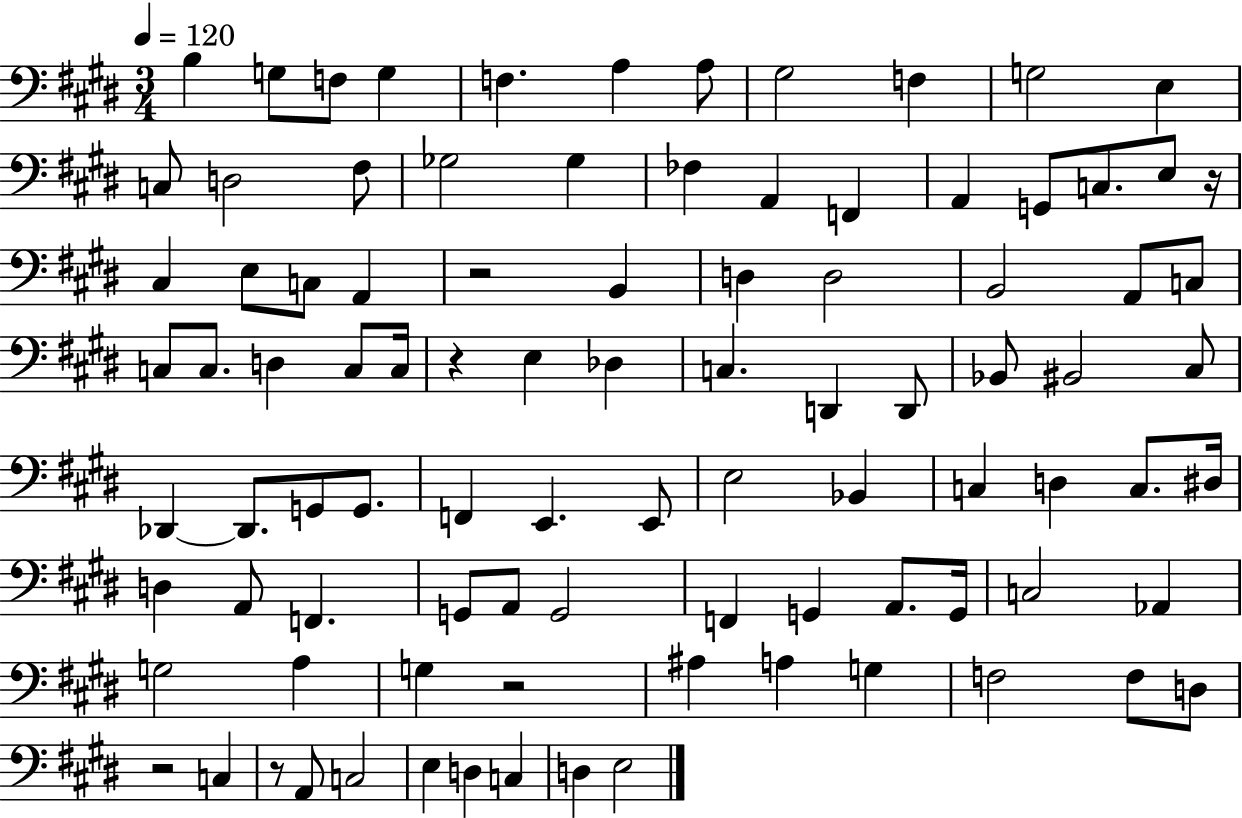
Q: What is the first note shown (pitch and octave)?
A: B3